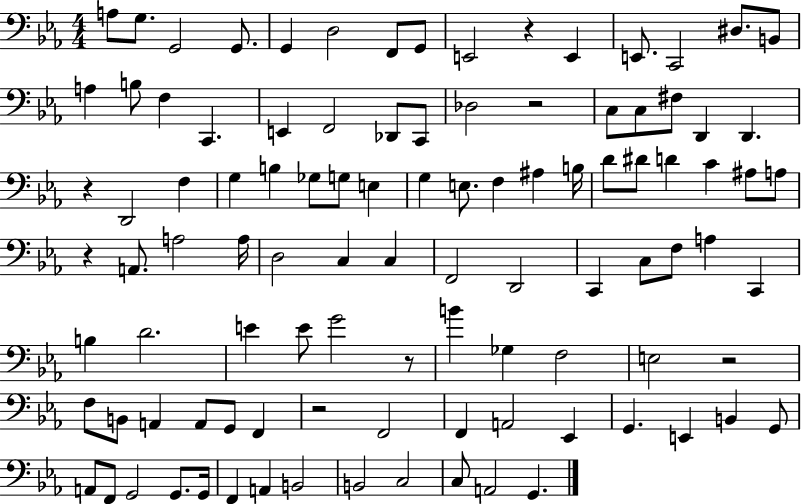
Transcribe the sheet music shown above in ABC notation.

X:1
T:
M:4/4
L:1/8
K:Eb clef=bass
=A, G,3/2 G,,4 G,,3/2 | G,,2 D,4 F,, G,, | =E,,4 z2 =E,,2 | =E,,3/2 C,,4 ^D,3/2 =B,, |
=A,2 =B, F,2 C,,3 | =E,,2 F,,4 _D,, C,, | _D,4 z4 | C, C, ^F, D,,2 D,,3 |
z2 D,,4 F,2 | G,2 =B,2 _G, =G, =E,2 | G,2 =E,3/2 F,2 ^A,2 =B,/2 | D ^D =D2 C2 ^A, =A, |
z2 =A,,3/2 =A,4 =A,/2 | D,4 C,2 C,2 | F,,4 D,,4 | C,,2 C, F, =A,2 C,,2 |
=B,2 D6 | =E2 =E G4 z | =B2 _G,2 F,4 | =E,4 z4 |
F, =B,, =A,,2 =A,, G,, F,,2 | z4 F,,4 | F,,2 =A,,4 E,,2 | G,,3 =E,,2 =B,,2 G,, |
=A,, F,, G,,4 G,,3/2 G,,/2 | F,,2 =A,,2 =B,,4 | =B,,4 C,4 | C, =A,,4 G,,3 |]